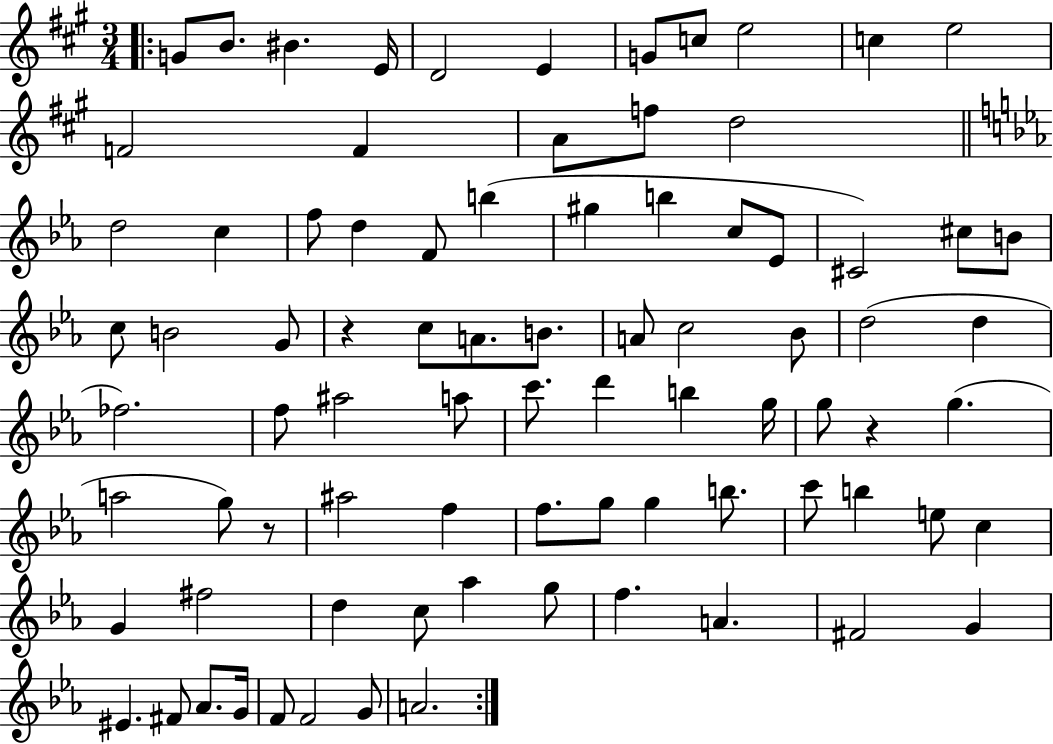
X:1
T:
M:3/4
L:1/8
K:A
|: =G B3/2 ^B3 E/2 | D4 E2 | =G =c e4 | =c2 e4 |
=F4 =F2 | A =f d4 ||
K:Eb
d4 c2 | f d2 F (=b2 | ^g2 =b2 c E | ^C4) ^c =B |
c =B4 G | z2 c =A3/2 =B3/2 | =A c4 B | (d4 d2 |
_f6) | f ^a4 =a | c'3/2 d'2 =b2 g/2 | g z2 (g3 |
=a4 g) z | ^a4 f2 | f3/2 g g2 =b3/2 | c' =b2 =e c2 |
G2 ^f4 | d2 c a2 g | f3 =A3 | ^F4 G2 |
^E3 ^F A3/2 G/2 | F F4 G | =A6 :|